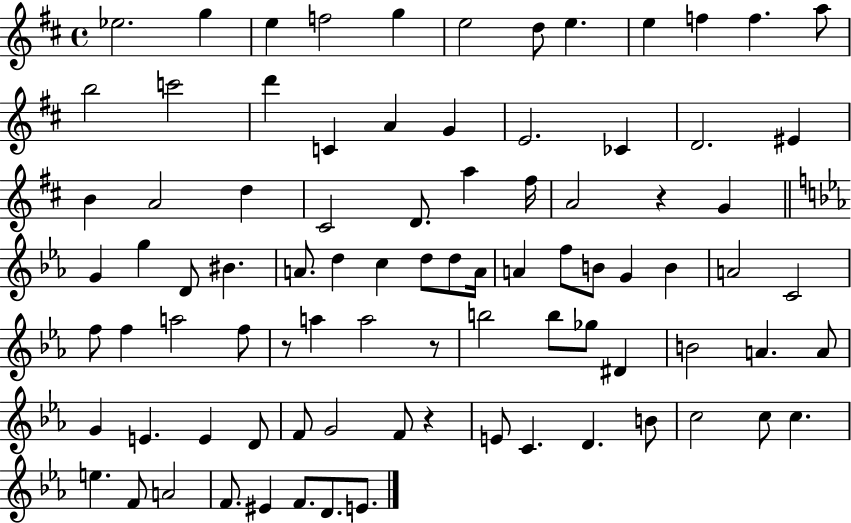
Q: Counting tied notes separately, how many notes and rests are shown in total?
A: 87